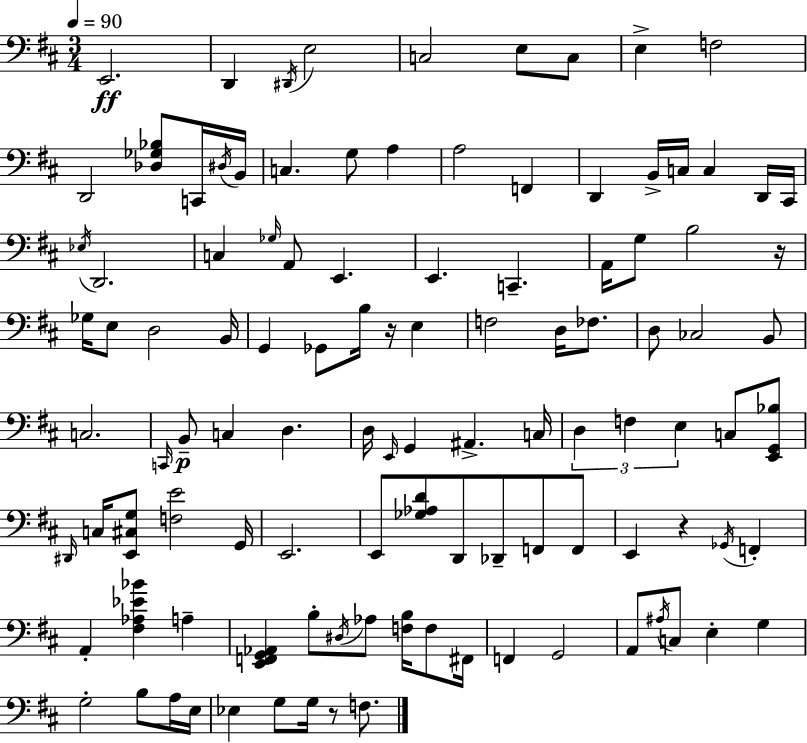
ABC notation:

X:1
T:
M:3/4
L:1/8
Q:1/4=90
K:D clef=bass
!ff!E,,6 | D,,2 {/^D,,/2} E,4 | =C,4 E, =C, | !accent!E,2 =F,4 |
D,,4 [_D,_G,_B,] =C,,/2 {/^D,/2} =B,,/2 | =C,3 G, A,2 | A,4 =F,,2 | D,,2 !accent!B,,/2 =C,/2 =C,2 D,,/2 ^C,,/2 |
{/_E,/2} D,,6 | =C,2 {_G,/2} A,, E,,3 | E,,3 !tenuto!=C,,3 | A,,/2 G, B,4 z/2 |
_G,/2 E, D,4 B,,/2 | G,,2 _G,, B,/2 z/2 E,2 | =F,4 D,/2 _F,3/2 | D, _C,4 B,, |
=C,6 | {=C,,/2} !p!!tenuto!B,, =C,2 D,3 | D,/2 {E,,/2} G,,2 !accent!^A,,3 =C,/2 | (3D,2 =F,2 E,2 =C, [E,,G,,_B,] |
{^D,,/2} =C,/2 [E,,^C,G,] [=F,E]4 G,,/2 | E,,6 | E,, [_G,_A,D] D,, !tenuto!_D,, =F,, =F,, | E,,2 z2 {/_G,,/2} .=F,,2 |
.A,,2 [F,_A,_E_B]2 !tenuto!=A,2 | [E,,=F,,G,,_A,,]2 .B, {/^D,/2} _A, [=F,B,]/2 =F, ^F,,/2 | =F,,2 G,,4 | A,, {/^A,/2} =C, .E,2 G,2 |
.G,4 B, A,/2 E,/2 | _E,2 G, G,/2 z =F,3/2 |]